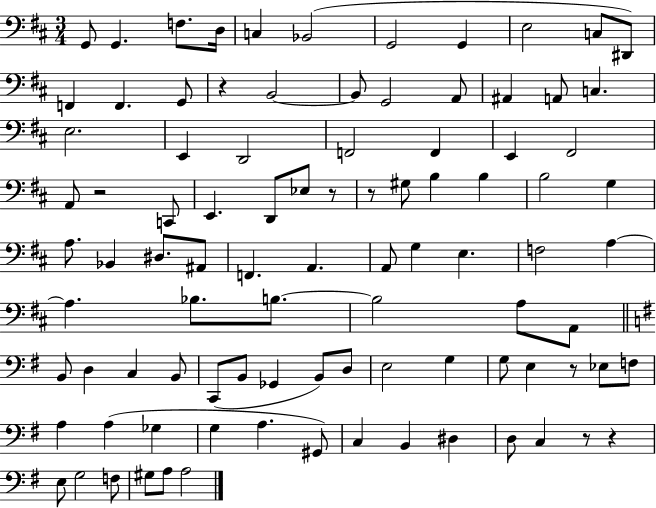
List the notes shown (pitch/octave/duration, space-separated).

G2/e G2/q. F3/e. D3/s C3/q Bb2/h G2/h G2/q E3/h C3/e D#2/e F2/q F2/q. G2/e R/q B2/h B2/e G2/h A2/e A#2/q A2/e C3/q. E3/h. E2/q D2/h F2/h F2/q E2/q F#2/h A2/e R/h C2/e E2/q. D2/e Eb3/e R/e R/e G#3/e B3/q B3/q B3/h G3/q A3/e. Bb2/q D#3/e. A#2/e F2/q. A2/q. A2/e G3/q E3/q. F3/h A3/q A3/q. Bb3/e. B3/e. B3/h A3/e A2/e B2/e D3/q C3/q B2/e C2/e B2/e Gb2/q B2/e D3/e E3/h G3/q G3/e E3/q R/e Eb3/e F3/e A3/q A3/q Gb3/q G3/q A3/q. G#2/e C3/q B2/q D#3/q D3/e C3/q R/e R/q E3/e G3/h F3/e G#3/e A3/e A3/h